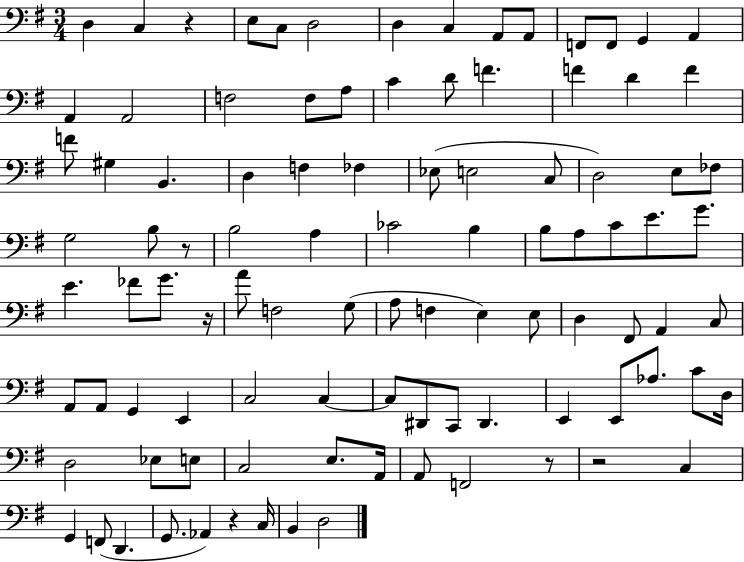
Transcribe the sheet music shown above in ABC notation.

X:1
T:
M:3/4
L:1/8
K:G clef=bass
D,2 C,2 z2 | E, C, D,4 | D,2 C,2 A,, A,, | =F,, =F,, G,,2 A,,2 |
A,,2 A,,4 | =F,4 =F, A, | C2 D =F3 | =F2 D2 =F2 |
=F ^G,2 B,,3 | D,2 =F,2 _F,2 | (_E, =E,4 C, | D,4) E, _F, |
G,4 B, z | B,4 A,2 | _C4 B,2 | B, A, C E3/2 G3/2 |
E3 _F G3/2 z/2 | A =F,4 (G, | A, =F,2 E,2) E, | D,2 F,, A,,2 C, |
A,, A,, G,,2 E,,2 | C,4 C,2- | C, ^D,, C,, ^D,,3 | E,,2 E,, _A,3/2 C D,/2 |
D,4 _E, =E, | C,4 E,3/2 A,,/2 | A,, =F,,4 z | z4 C,2 |
G,,2 (=F,, D,,3 | G,,3/2 _A,,2) z2 C,/2 | B,,2 D,4 |]